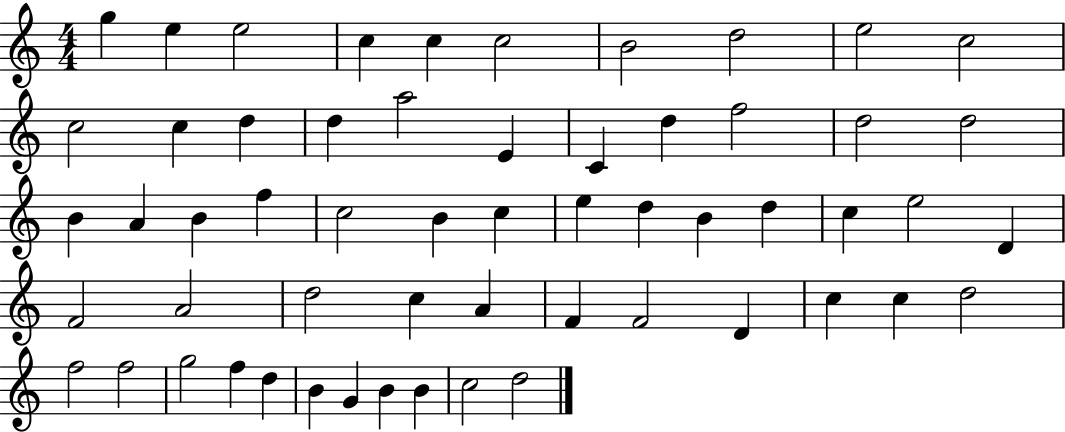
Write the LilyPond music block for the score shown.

{
  \clef treble
  \numericTimeSignature
  \time 4/4
  \key c \major
  g''4 e''4 e''2 | c''4 c''4 c''2 | b'2 d''2 | e''2 c''2 | \break c''2 c''4 d''4 | d''4 a''2 e'4 | c'4 d''4 f''2 | d''2 d''2 | \break b'4 a'4 b'4 f''4 | c''2 b'4 c''4 | e''4 d''4 b'4 d''4 | c''4 e''2 d'4 | \break f'2 a'2 | d''2 c''4 a'4 | f'4 f'2 d'4 | c''4 c''4 d''2 | \break f''2 f''2 | g''2 f''4 d''4 | b'4 g'4 b'4 b'4 | c''2 d''2 | \break \bar "|."
}